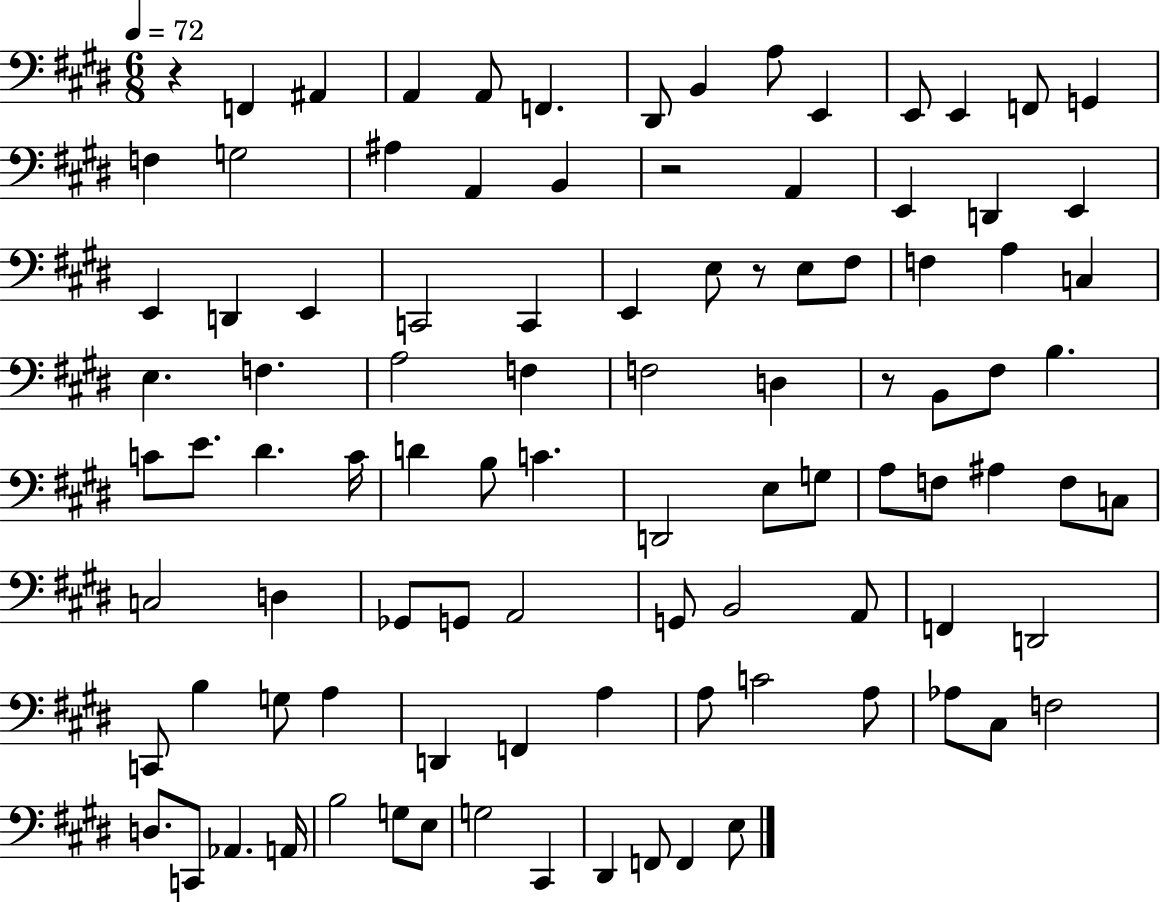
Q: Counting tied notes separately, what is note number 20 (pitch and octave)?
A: E2